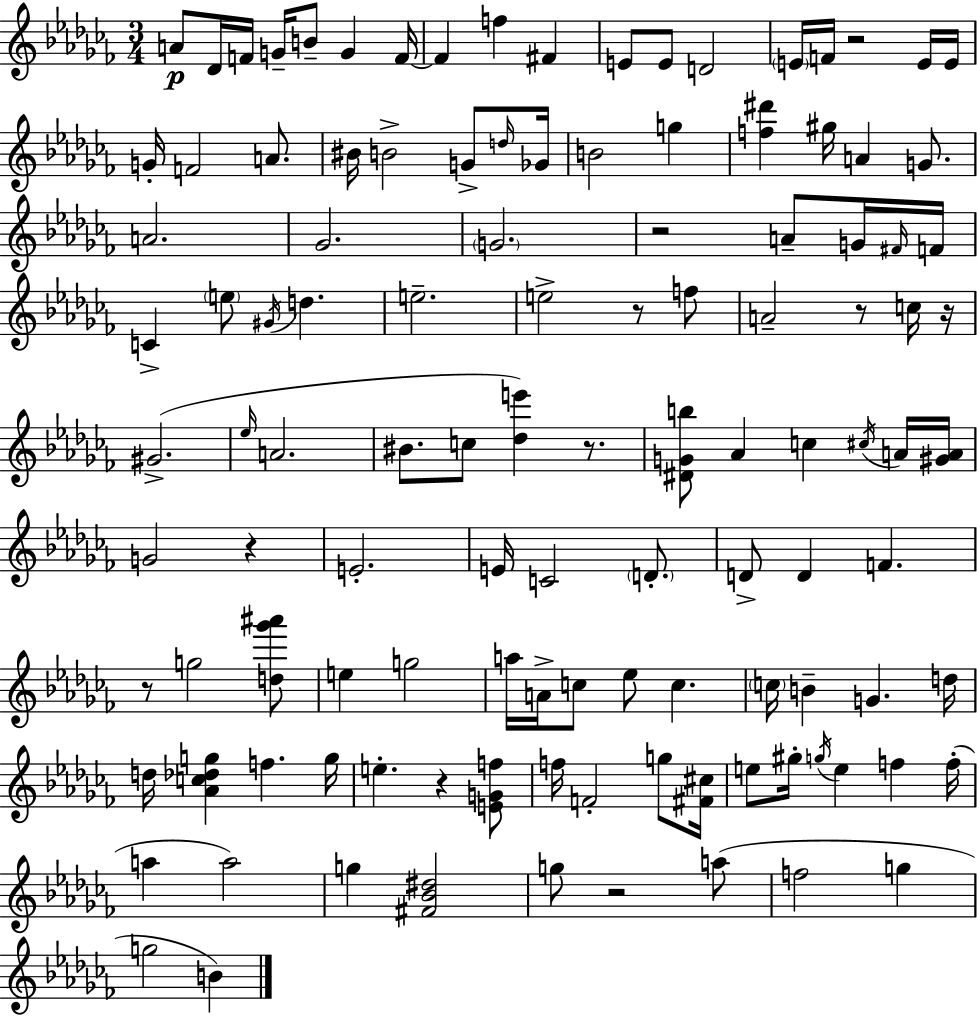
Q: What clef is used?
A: treble